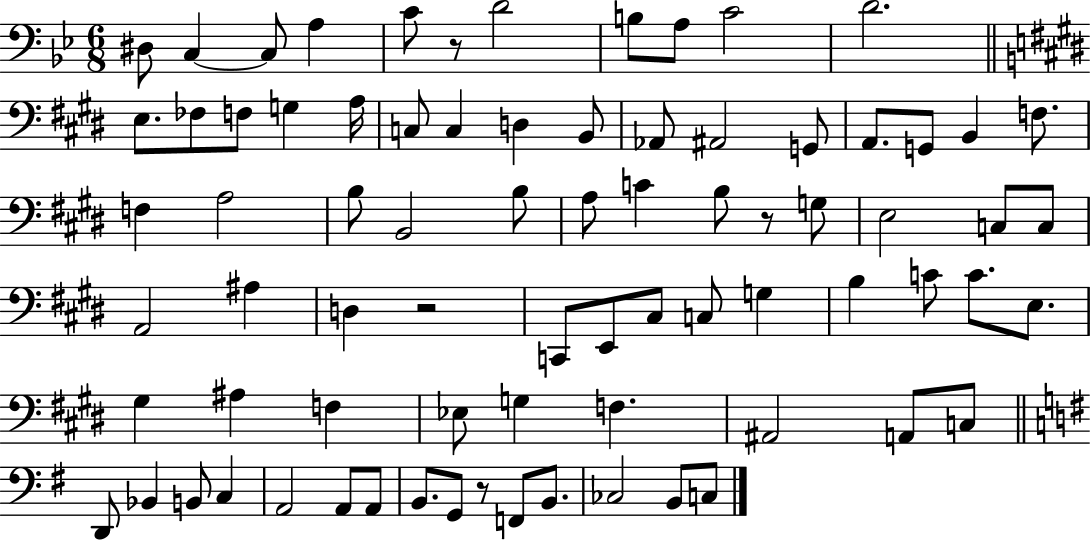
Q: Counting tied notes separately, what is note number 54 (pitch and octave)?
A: Eb3